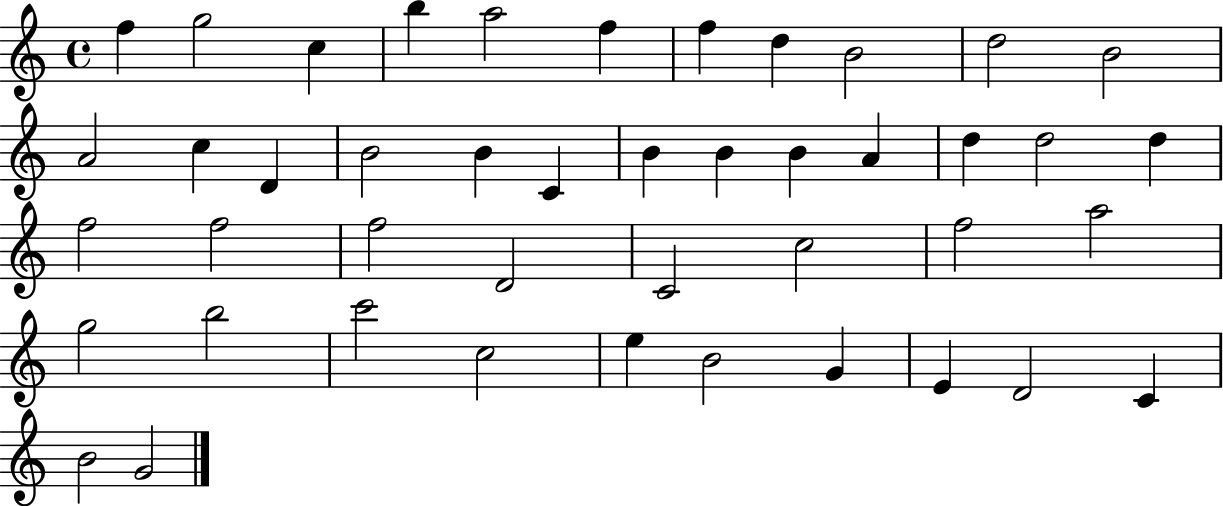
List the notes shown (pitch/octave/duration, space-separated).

F5/q G5/h C5/q B5/q A5/h F5/q F5/q D5/q B4/h D5/h B4/h A4/h C5/q D4/q B4/h B4/q C4/q B4/q B4/q B4/q A4/q D5/q D5/h D5/q F5/h F5/h F5/h D4/h C4/h C5/h F5/h A5/h G5/h B5/h C6/h C5/h E5/q B4/h G4/q E4/q D4/h C4/q B4/h G4/h